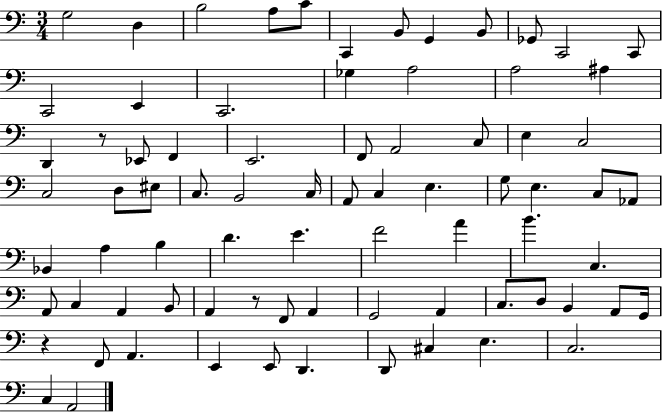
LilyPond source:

{
  \clef bass
  \numericTimeSignature
  \time 3/4
  \key c \major
  g2 d4 | b2 a8 c'8 | c,4 b,8 g,4 b,8 | ges,8 c,2 c,8 | \break c,2 e,4 | c,2. | ges4 a2 | a2 ais4 | \break d,4 r8 ees,8 f,4 | e,2. | f,8 a,2 c8 | e4 c2 | \break c2 d8 eis8 | c8. b,2 c16 | a,8 c4 e4. | g8 e4. c8 aes,8 | \break bes,4 a4 b4 | d'4. e'4. | f'2 a'4 | b'4. c4. | \break a,8 c4 a,4 b,8 | a,4 r8 f,8 a,4 | g,2 a,4 | c8. d8 b,4 a,8 g,16 | \break r4 f,8 a,4. | e,4 e,8 d,4. | d,8 cis4 e4. | c2. | \break c4 a,2 | \bar "|."
}